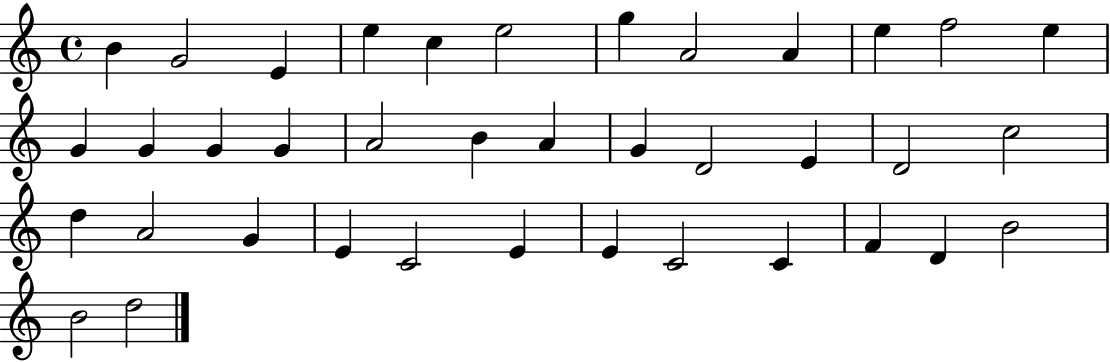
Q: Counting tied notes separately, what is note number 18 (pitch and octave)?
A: B4